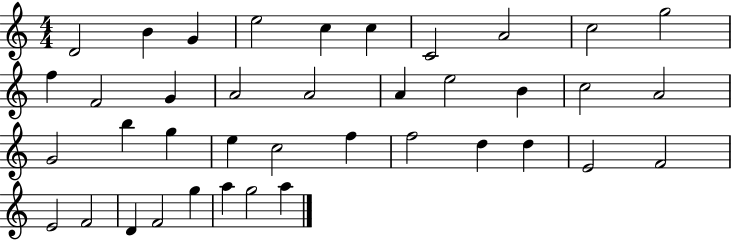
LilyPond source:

{
  \clef treble
  \numericTimeSignature
  \time 4/4
  \key c \major
  d'2 b'4 g'4 | e''2 c''4 c''4 | c'2 a'2 | c''2 g''2 | \break f''4 f'2 g'4 | a'2 a'2 | a'4 e''2 b'4 | c''2 a'2 | \break g'2 b''4 g''4 | e''4 c''2 f''4 | f''2 d''4 d''4 | e'2 f'2 | \break e'2 f'2 | d'4 f'2 g''4 | a''4 g''2 a''4 | \bar "|."
}